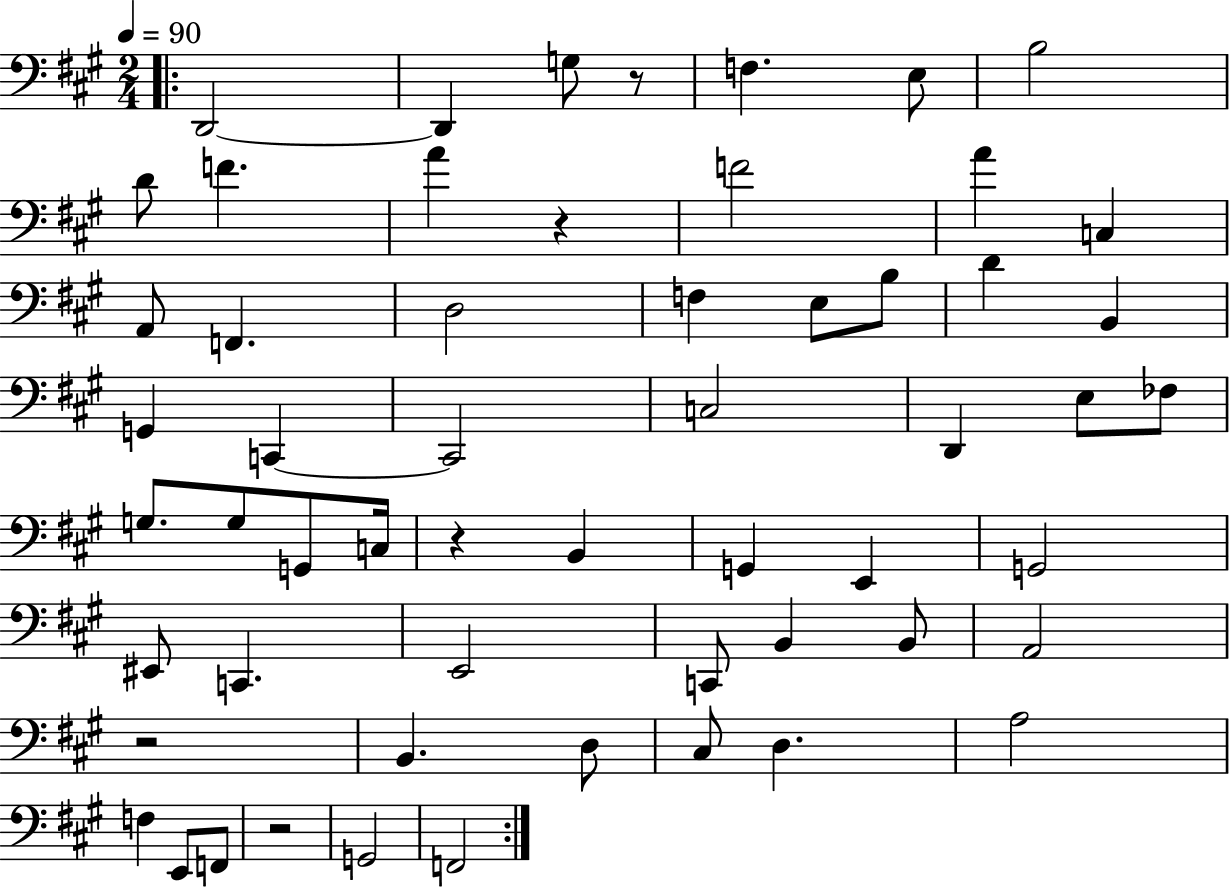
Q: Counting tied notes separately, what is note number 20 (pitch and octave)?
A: B2